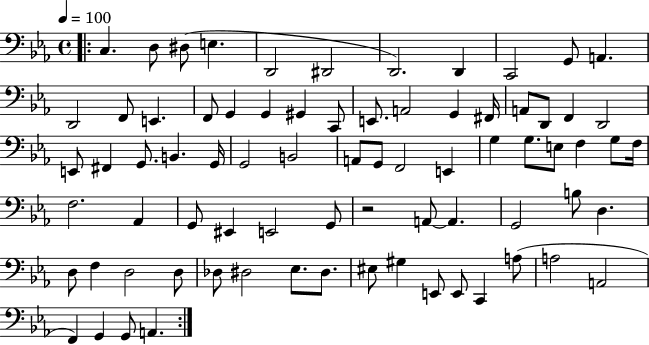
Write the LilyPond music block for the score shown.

{
  \clef bass
  \time 4/4
  \defaultTimeSignature
  \key ees \major
  \tempo 4 = 100
  \repeat volta 2 { \bar ".|:" c4. d8 dis8( e4. | d,2 dis,2 | d,2.) d,4 | c,2 g,8 a,4. | \break d,2 f,8 e,4. | f,8 g,4 g,4 gis,4 c,8 | e,8. a,2 g,4 fis,16 | a,8 d,8 f,4 d,2 | \break e,8 fis,4 g,8. b,4. g,16 | g,2 b,2 | a,8 g,8 f,2 e,4 | g4 g8. e8 f4 g8 f16 | \break f2. aes,4 | g,8 eis,4 e,2 g,8 | r2 a,8~ a,4. | g,2 b8 d4. | \break d8 f4 d2 d8 | des8 dis2 ees8. dis8. | eis8 gis4 e,8 e,8 c,4 a8( | a2 a,2 | \break f,4) g,4 g,8 a,4. | }
}